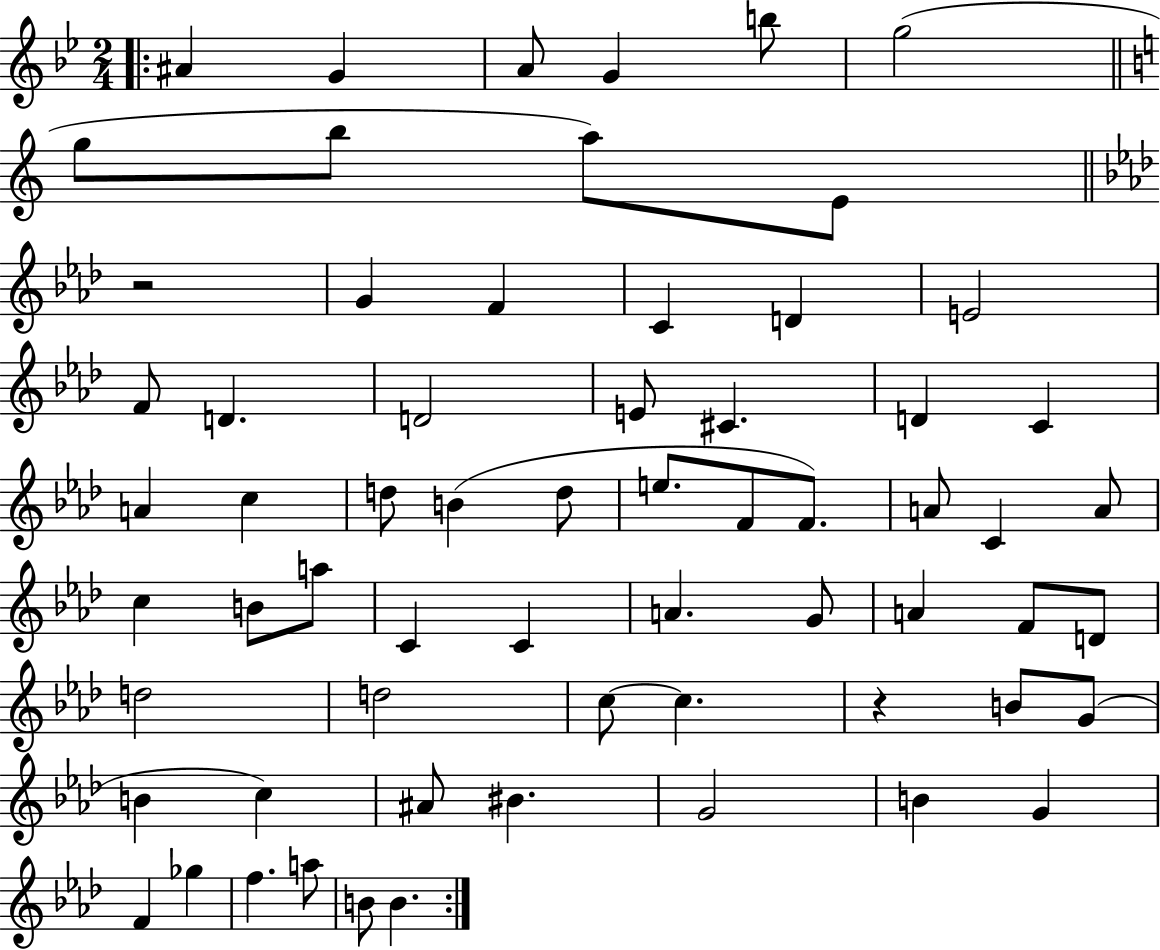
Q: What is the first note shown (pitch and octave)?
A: A#4